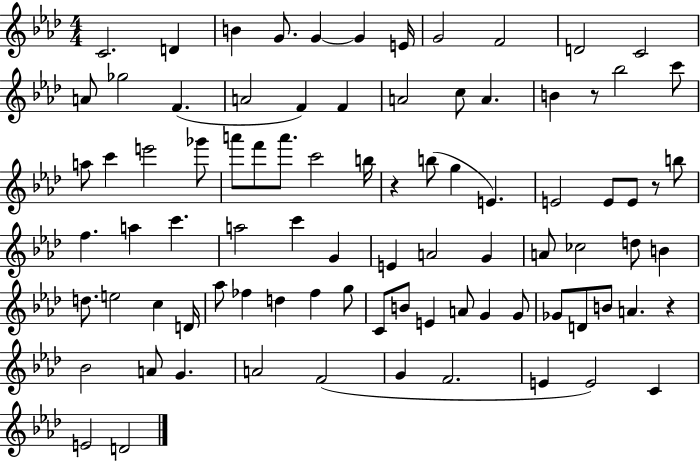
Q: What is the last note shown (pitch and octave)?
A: D4